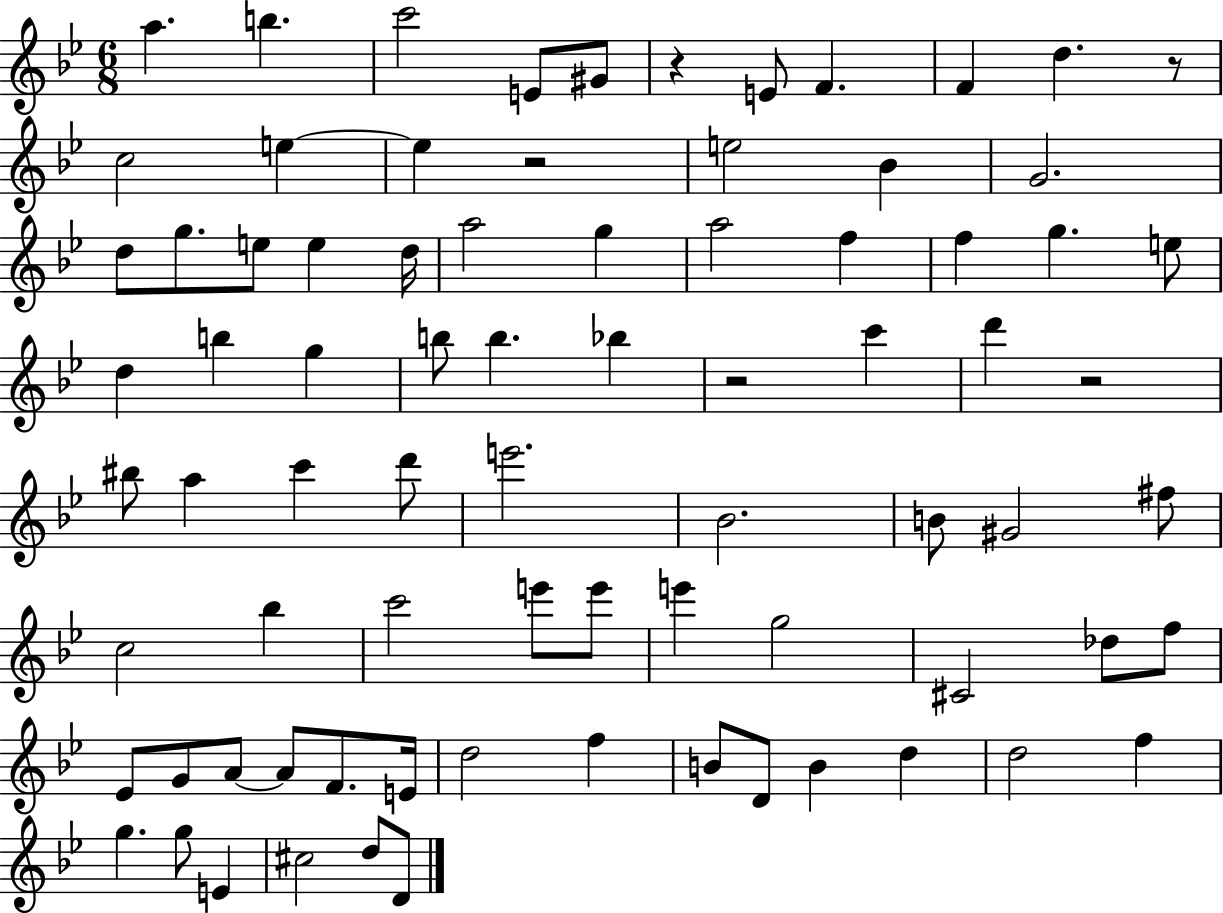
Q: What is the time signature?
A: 6/8